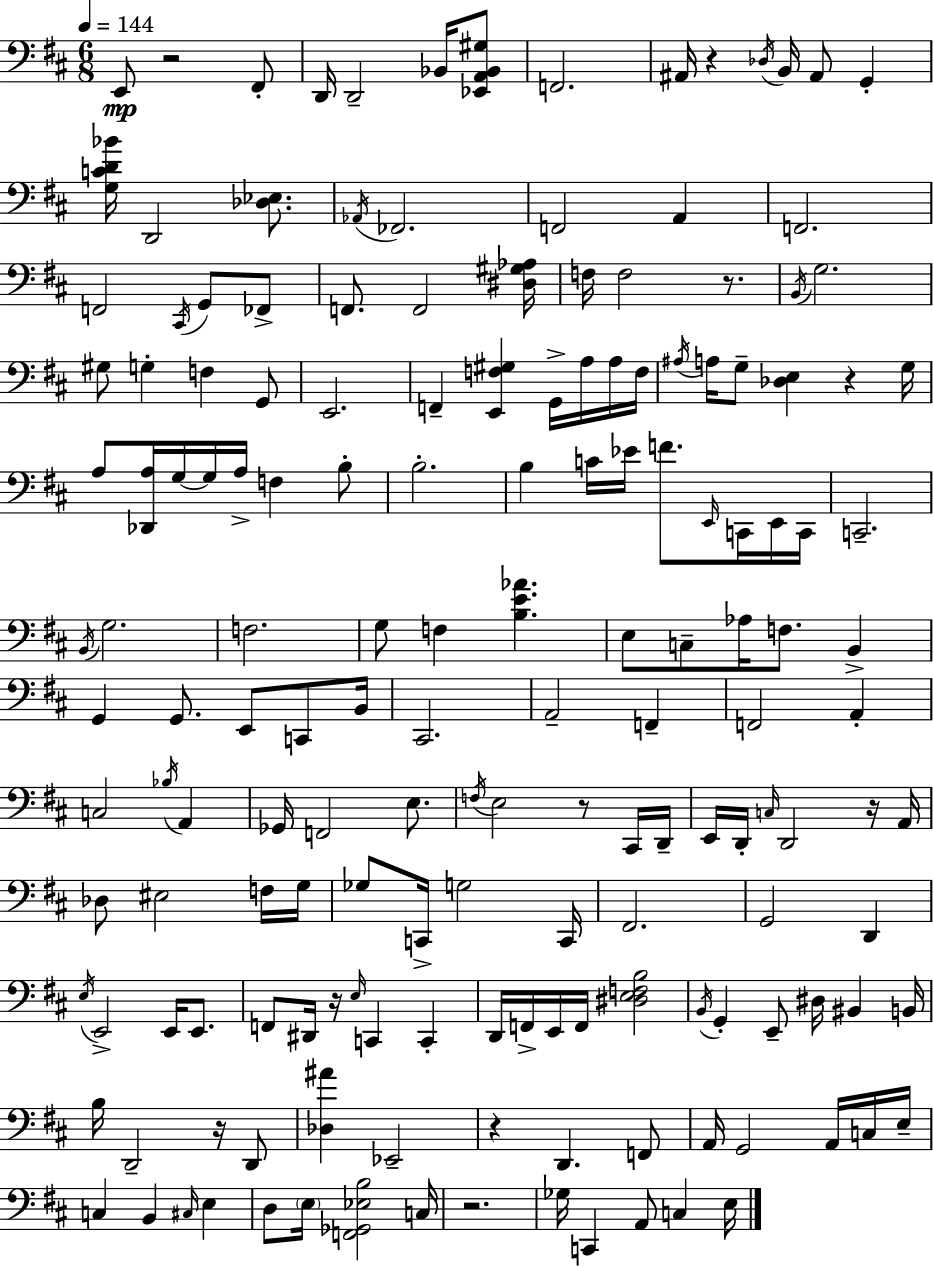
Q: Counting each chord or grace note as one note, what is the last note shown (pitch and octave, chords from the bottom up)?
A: E3